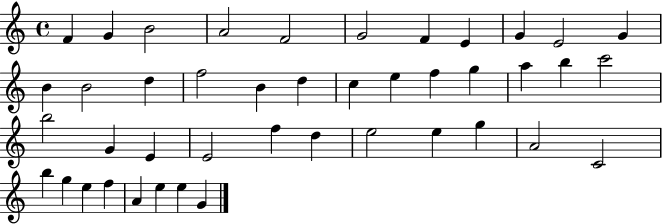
X:1
T:
M:C
L:1/8
K:C
F2 G2 B4 | A4 F4 | G4 F2 E2 | G2 E4 G2 |
B2 B4 d2 | f4 B2 d2 | c2 e2 f2 g2 | a2 b2 c'4 |
b4 G2 E2 | E4 f2 d2 | e4 e2 g2 | A4 C4 |
b2 g2 e2 f2 | A2 e2 e2 G2 |]